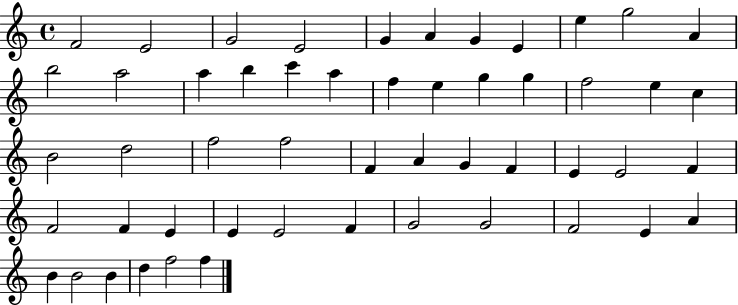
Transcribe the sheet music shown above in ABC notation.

X:1
T:
M:C
L:1/8
K:C
F4 E4 | G4 E4 | G2 A2 G2 E2 | e2 g4 A2 |
b4 a4 | a2 b2 c'2 a2 | f2 e2 g2 g2 | f4 e2 c2 |
B4 d4 | f4 f4 | F2 A2 G2 F2 | E2 E4 F2 |
F4 F2 E2 | E2 E4 F2 | G4 G4 | F4 E2 A2 |
B2 B4 B2 | d2 f4 f2 |]